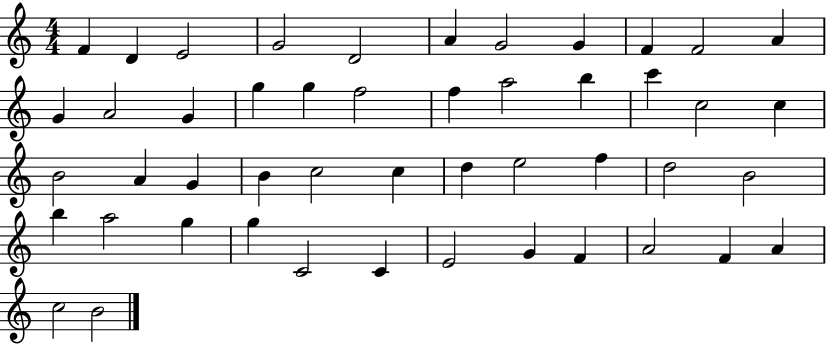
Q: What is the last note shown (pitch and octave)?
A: B4